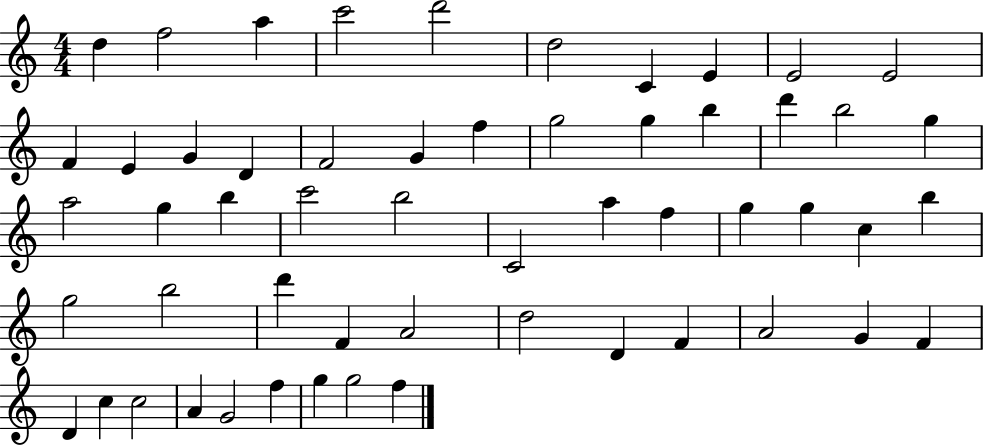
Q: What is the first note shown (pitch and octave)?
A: D5